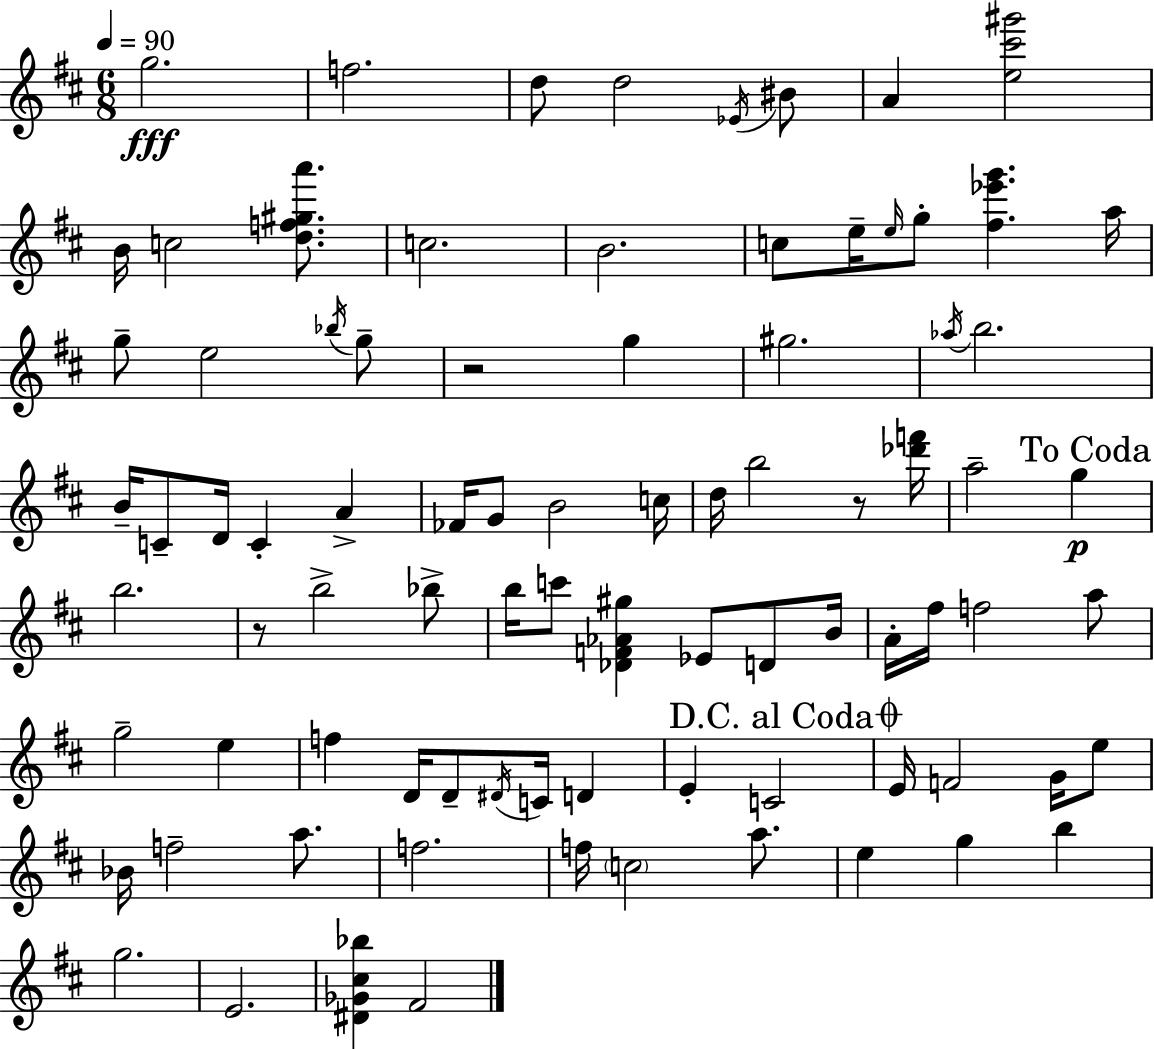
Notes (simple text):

G5/h. F5/h. D5/e D5/h {Eb4/s} B#4/e A4/q [E5,C#6,G#6]/h B4/s C5/h [D5,F5,G#5,A6]/e. C5/h. B4/h. C5/e E5/s {E5/s} G5/e [F#5,Eb6,G6]/q. A5/s G5/e E5/h {Bb5/s} G5/e R/h G5/q G#5/h. {Ab5/s} B5/h. B4/s C4/e D4/s C4/q A4/q Fb4/s G4/e B4/h C5/s D5/s B5/h R/e [Db6,F6]/s A5/h G5/q B5/h. R/e B5/h Bb5/e B5/s C6/e [Db4,F4,Ab4,G#5]/q Eb4/e D4/e B4/s A4/s F#5/s F5/h A5/e G5/h E5/q F5/q D4/s D4/e {D#4/s} C4/s D4/q E4/q C4/h E4/s F4/h G4/s E5/e Bb4/s F5/h A5/e. F5/h. F5/s C5/h A5/e. E5/q G5/q B5/q G5/h. E4/h. [D#4,Gb4,C#5,Bb5]/q F#4/h